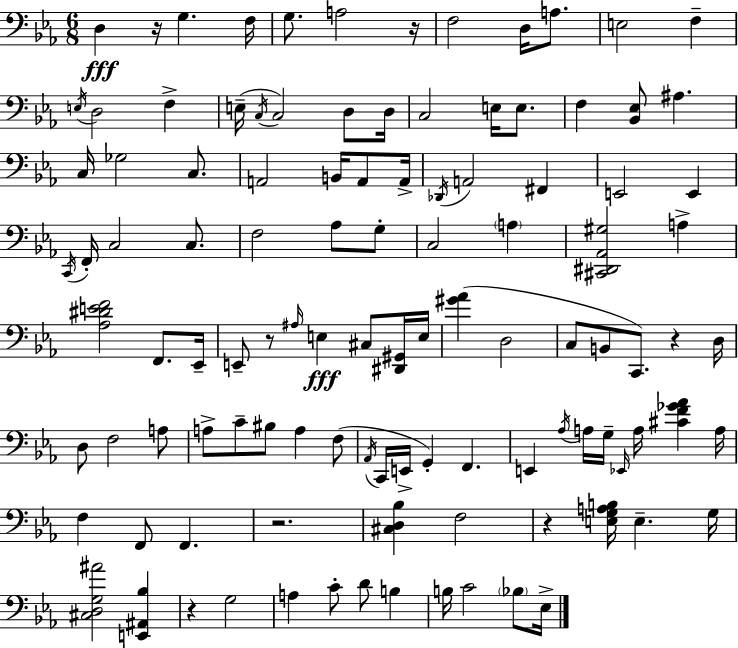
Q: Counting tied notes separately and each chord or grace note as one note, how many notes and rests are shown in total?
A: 109